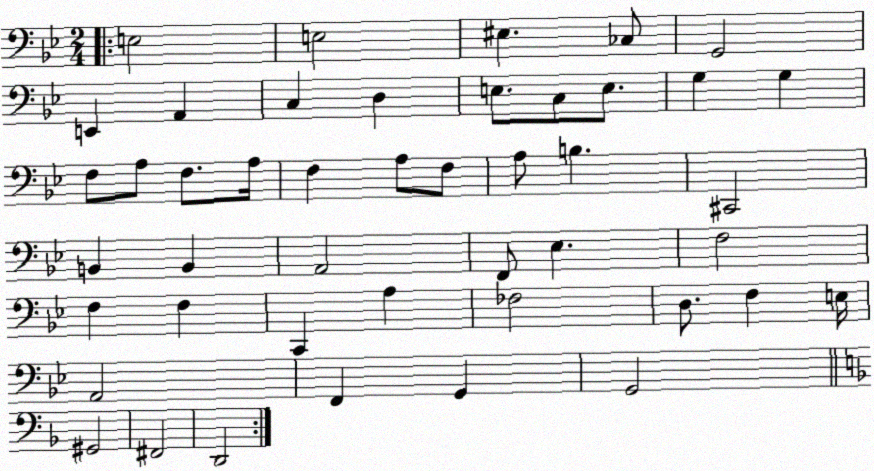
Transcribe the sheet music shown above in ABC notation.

X:1
T:
M:2/4
L:1/8
K:Bb clef=bass
|: =E,4 | =E,4 | ^E,3 _C, | G,,4 |
=E,,2 A,,2 | C,2 D,2 | =E,3/2 C, =E,3/2 | G,2 G,2 |
F, A, F,3/2 A,/2 | F,2 A, F, | A, =B,3 | ^C,,4 |
=B,,2 =B,,2 | A,,4 | F,, E,3 | F,4 |
F,2 F,2 | C,,2 A,2 | _F,4 | D,3/2 F,2 =E,/2 |
A,,4 | F,,2 G,,2 | G,,4 ||
K:Dm clef=bass
^G,,4 | ^F,,4 | D,,4 :|